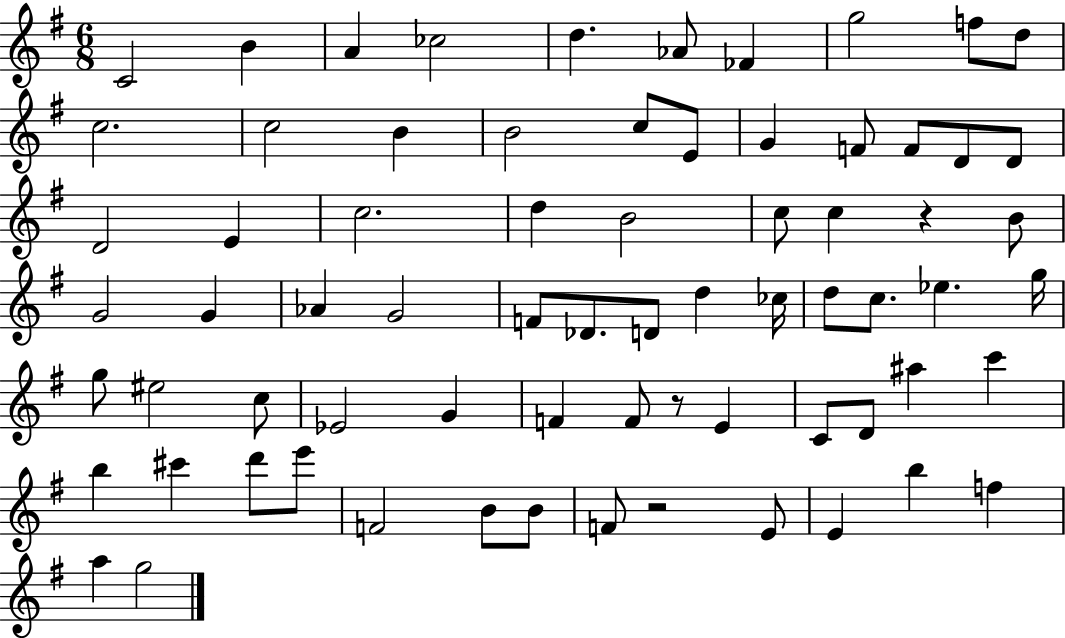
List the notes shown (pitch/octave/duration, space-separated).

C4/h B4/q A4/q Cb5/h D5/q. Ab4/e Fb4/q G5/h F5/e D5/e C5/h. C5/h B4/q B4/h C5/e E4/e G4/q F4/e F4/e D4/e D4/e D4/h E4/q C5/h. D5/q B4/h C5/e C5/q R/q B4/e G4/h G4/q Ab4/q G4/h F4/e Db4/e. D4/e D5/q Cb5/s D5/e C5/e. Eb5/q. G5/s G5/e E#5/h C5/e Eb4/h G4/q F4/q F4/e R/e E4/q C4/e D4/e A#5/q C6/q B5/q C#6/q D6/e E6/e F4/h B4/e B4/e F4/e R/h E4/e E4/q B5/q F5/q A5/q G5/h